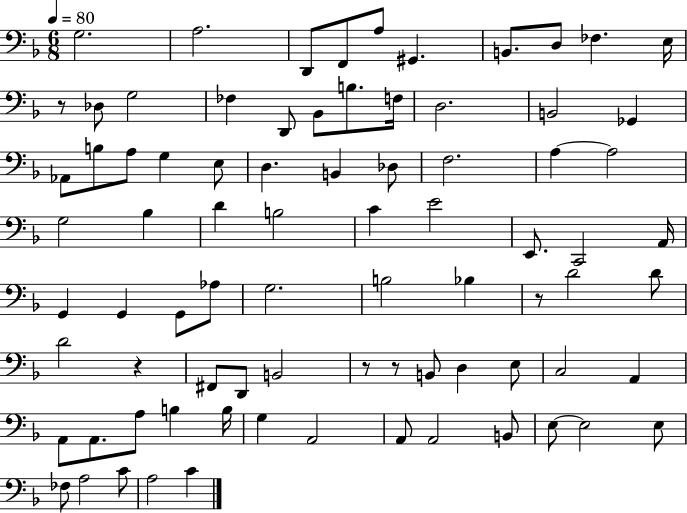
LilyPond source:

{
  \clef bass
  \numericTimeSignature
  \time 6/8
  \key f \major
  \tempo 4 = 80
  g2. | a2. | d,8 f,8 a8 gis,4. | b,8. d8 fes4. e16 | \break r8 des8 g2 | fes4 d,8 bes,8 b8. f16 | d2. | b,2 ges,4 | \break aes,8 b8 a8 g4 e8 | d4. b,4 des8 | f2. | a4~ a2 | \break g2 bes4 | d'4 b2 | c'4 e'2 | e,8. c,2 a,16 | \break g,4 g,4 g,8 aes8 | g2. | b2 bes4 | r8 d'2 d'8 | \break d'2 r4 | fis,8 d,8 b,2 | r8 r8 b,8 d4 e8 | c2 a,4 | \break a,8 a,8. a8 b4 b16 | g4 a,2 | a,8 a,2 b,8 | e8~ e2 e8 | \break fes8 a2 c'8 | a2 c'4 | \bar "|."
}